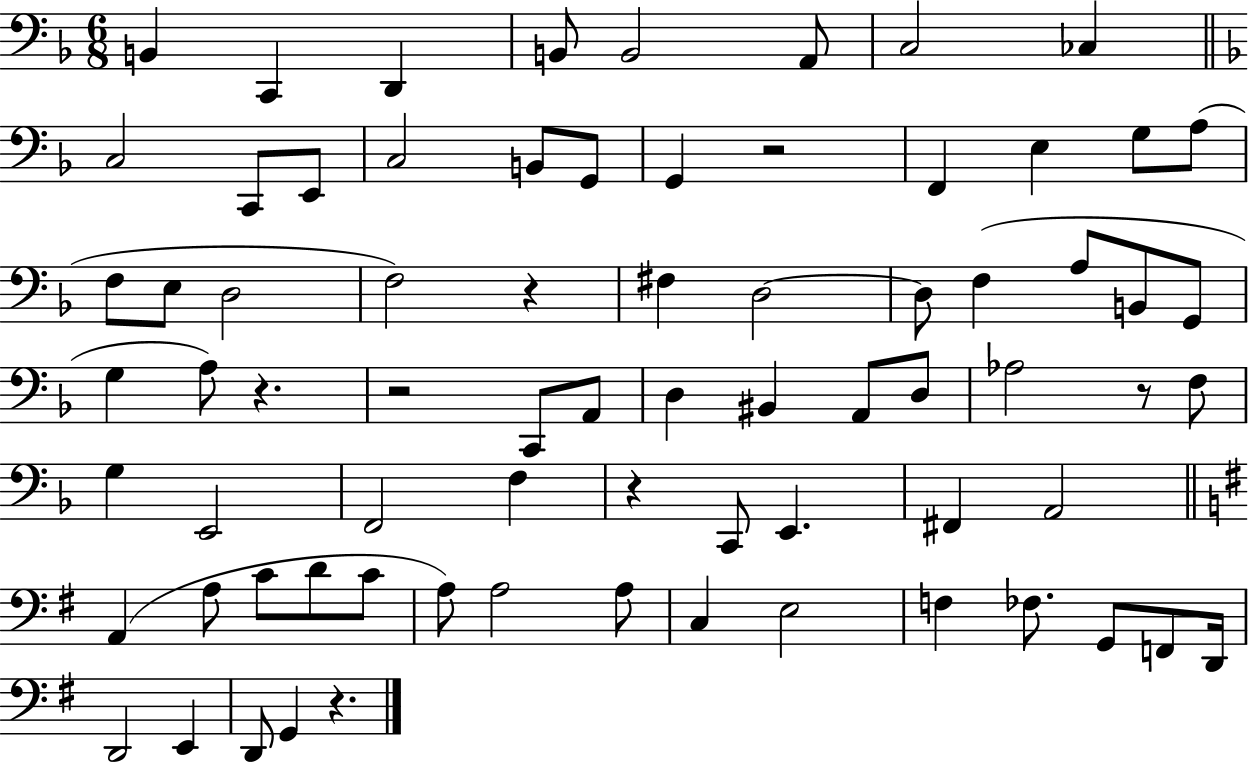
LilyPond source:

{
  \clef bass
  \numericTimeSignature
  \time 6/8
  \key f \major
  b,4 c,4 d,4 | b,8 b,2 a,8 | c2 ces4 | \bar "||" \break \key f \major c2 c,8 e,8 | c2 b,8 g,8 | g,4 r2 | f,4 e4 g8 a8( | \break f8 e8 d2 | f2) r4 | fis4 d2~ | d8 f4( a8 b,8 g,8 | \break g4 a8) r4. | r2 c,8 a,8 | d4 bis,4 a,8 d8 | aes2 r8 f8 | \break g4 e,2 | f,2 f4 | r4 c,8 e,4. | fis,4 a,2 | \break \bar "||" \break \key e \minor a,4( a8 c'8 d'8 c'8 | a8) a2 a8 | c4 e2 | f4 fes8. g,8 f,8 d,16 | \break d,2 e,4 | d,8 g,4 r4. | \bar "|."
}